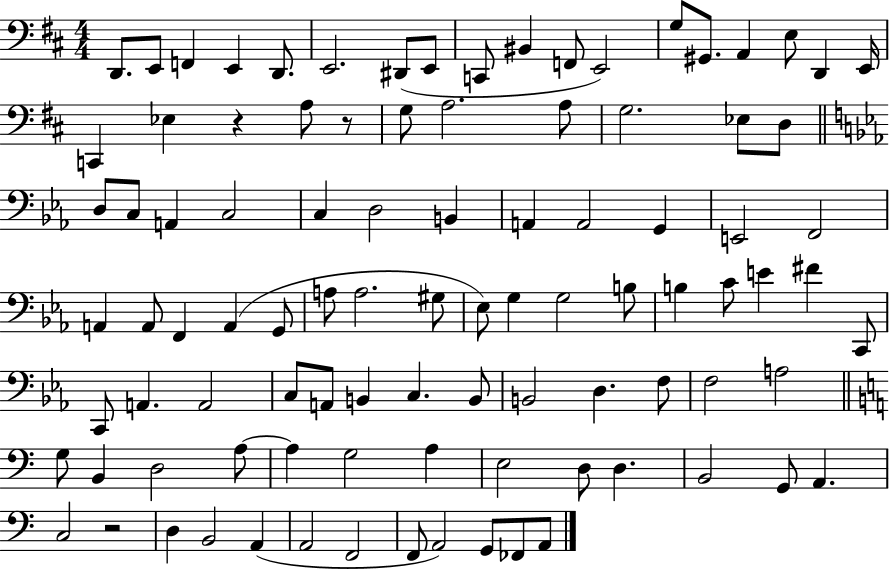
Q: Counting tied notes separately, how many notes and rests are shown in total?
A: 96